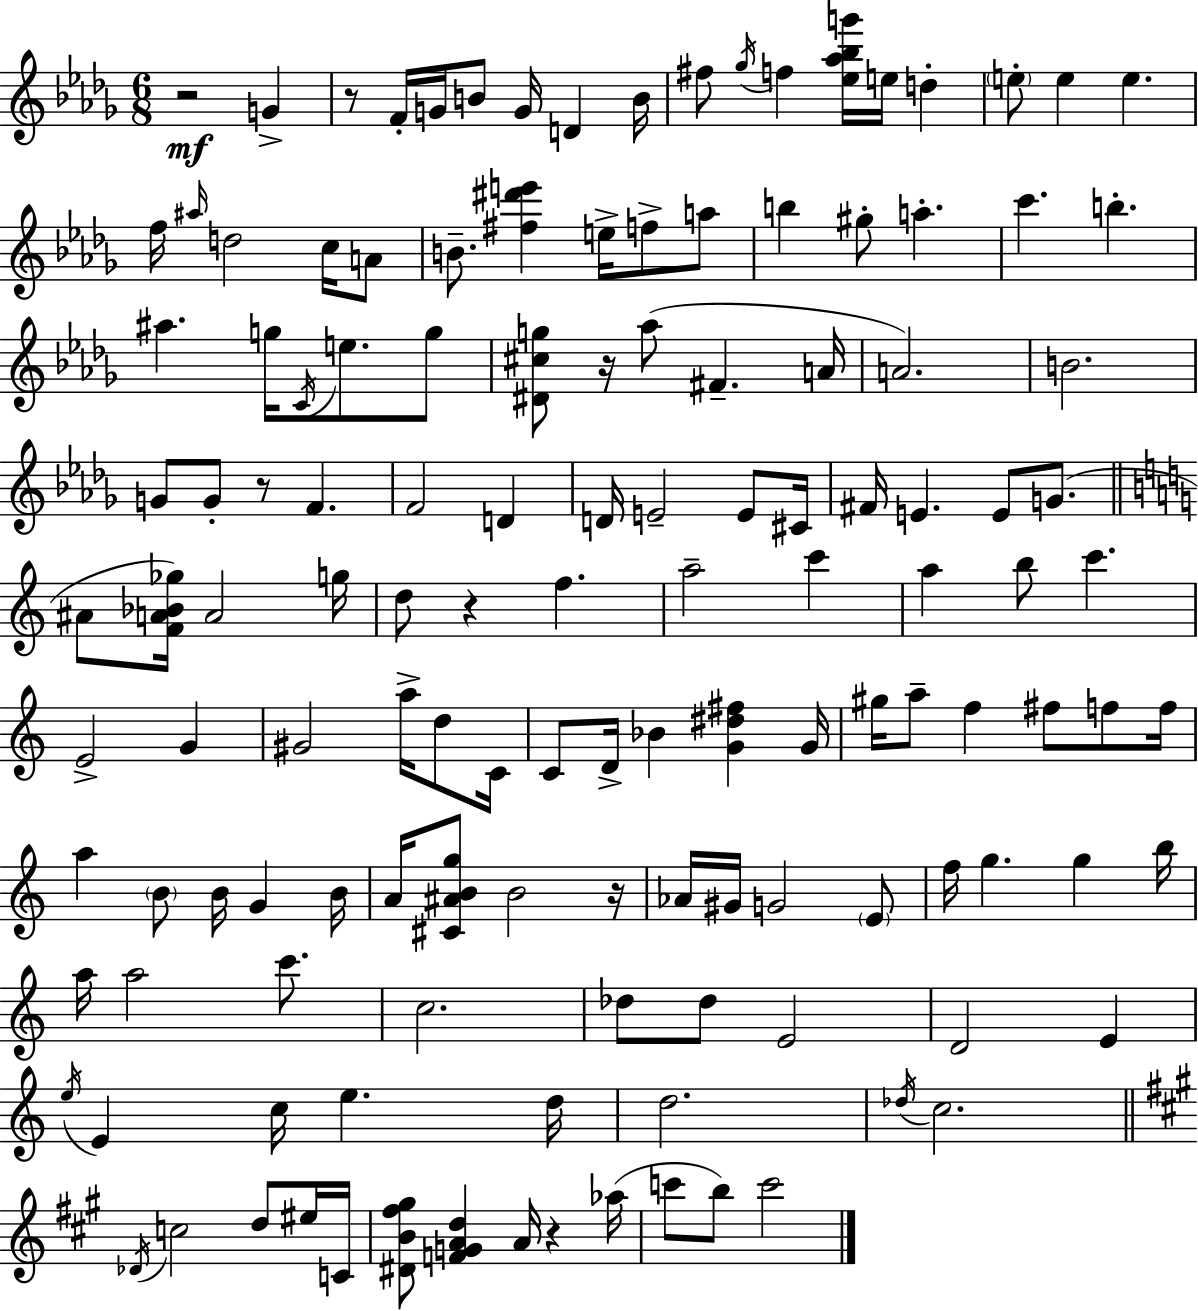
R/h G4/q R/e F4/s G4/s B4/e G4/s D4/q B4/s F#5/e {Gb5/s} F5/q [Eb5,Ab5,Bb5,G6]/s E5/s D5/q E5/e E5/q E5/q. F5/s {A#5/s} D5/h C5/s A4/e B4/e. [F#5,D#6,E6]/q E5/s F5/e A5/e B5/q G#5/e A5/q. C6/q. B5/q. A#5/q. G5/s {C4/s} E5/e. G5/e [D#4,C#5,G5]/e R/s Ab5/e F#4/q. A4/s A4/h. B4/h. G4/e G4/e R/e F4/q. F4/h D4/q D4/s E4/h E4/e C#4/s F#4/s E4/q. E4/e G4/e. A#4/e [F4,A4,Bb4,Gb5]/s A4/h G5/s D5/e R/q F5/q. A5/h C6/q A5/q B5/e C6/q. E4/h G4/q G#4/h A5/s D5/e C4/s C4/e D4/s Bb4/q [G4,D#5,F#5]/q G4/s G#5/s A5/e F5/q F#5/e F5/e F5/s A5/q B4/e B4/s G4/q B4/s A4/s [C#4,A#4,B4,G5]/e B4/h R/s Ab4/s G#4/s G4/h E4/e F5/s G5/q. G5/q B5/s A5/s A5/h C6/e. C5/h. Db5/e Db5/e E4/h D4/h E4/q {E5/s} E4/q C5/s E5/q. D5/s D5/h. {Db5/s} C5/h. {Db4/s} C5/h D5/e E#5/s C4/s [D#4,B4,F#5,G#5]/e [F4,G4,A4,D5]/q A4/s R/q Ab5/s C6/e B5/e C6/h